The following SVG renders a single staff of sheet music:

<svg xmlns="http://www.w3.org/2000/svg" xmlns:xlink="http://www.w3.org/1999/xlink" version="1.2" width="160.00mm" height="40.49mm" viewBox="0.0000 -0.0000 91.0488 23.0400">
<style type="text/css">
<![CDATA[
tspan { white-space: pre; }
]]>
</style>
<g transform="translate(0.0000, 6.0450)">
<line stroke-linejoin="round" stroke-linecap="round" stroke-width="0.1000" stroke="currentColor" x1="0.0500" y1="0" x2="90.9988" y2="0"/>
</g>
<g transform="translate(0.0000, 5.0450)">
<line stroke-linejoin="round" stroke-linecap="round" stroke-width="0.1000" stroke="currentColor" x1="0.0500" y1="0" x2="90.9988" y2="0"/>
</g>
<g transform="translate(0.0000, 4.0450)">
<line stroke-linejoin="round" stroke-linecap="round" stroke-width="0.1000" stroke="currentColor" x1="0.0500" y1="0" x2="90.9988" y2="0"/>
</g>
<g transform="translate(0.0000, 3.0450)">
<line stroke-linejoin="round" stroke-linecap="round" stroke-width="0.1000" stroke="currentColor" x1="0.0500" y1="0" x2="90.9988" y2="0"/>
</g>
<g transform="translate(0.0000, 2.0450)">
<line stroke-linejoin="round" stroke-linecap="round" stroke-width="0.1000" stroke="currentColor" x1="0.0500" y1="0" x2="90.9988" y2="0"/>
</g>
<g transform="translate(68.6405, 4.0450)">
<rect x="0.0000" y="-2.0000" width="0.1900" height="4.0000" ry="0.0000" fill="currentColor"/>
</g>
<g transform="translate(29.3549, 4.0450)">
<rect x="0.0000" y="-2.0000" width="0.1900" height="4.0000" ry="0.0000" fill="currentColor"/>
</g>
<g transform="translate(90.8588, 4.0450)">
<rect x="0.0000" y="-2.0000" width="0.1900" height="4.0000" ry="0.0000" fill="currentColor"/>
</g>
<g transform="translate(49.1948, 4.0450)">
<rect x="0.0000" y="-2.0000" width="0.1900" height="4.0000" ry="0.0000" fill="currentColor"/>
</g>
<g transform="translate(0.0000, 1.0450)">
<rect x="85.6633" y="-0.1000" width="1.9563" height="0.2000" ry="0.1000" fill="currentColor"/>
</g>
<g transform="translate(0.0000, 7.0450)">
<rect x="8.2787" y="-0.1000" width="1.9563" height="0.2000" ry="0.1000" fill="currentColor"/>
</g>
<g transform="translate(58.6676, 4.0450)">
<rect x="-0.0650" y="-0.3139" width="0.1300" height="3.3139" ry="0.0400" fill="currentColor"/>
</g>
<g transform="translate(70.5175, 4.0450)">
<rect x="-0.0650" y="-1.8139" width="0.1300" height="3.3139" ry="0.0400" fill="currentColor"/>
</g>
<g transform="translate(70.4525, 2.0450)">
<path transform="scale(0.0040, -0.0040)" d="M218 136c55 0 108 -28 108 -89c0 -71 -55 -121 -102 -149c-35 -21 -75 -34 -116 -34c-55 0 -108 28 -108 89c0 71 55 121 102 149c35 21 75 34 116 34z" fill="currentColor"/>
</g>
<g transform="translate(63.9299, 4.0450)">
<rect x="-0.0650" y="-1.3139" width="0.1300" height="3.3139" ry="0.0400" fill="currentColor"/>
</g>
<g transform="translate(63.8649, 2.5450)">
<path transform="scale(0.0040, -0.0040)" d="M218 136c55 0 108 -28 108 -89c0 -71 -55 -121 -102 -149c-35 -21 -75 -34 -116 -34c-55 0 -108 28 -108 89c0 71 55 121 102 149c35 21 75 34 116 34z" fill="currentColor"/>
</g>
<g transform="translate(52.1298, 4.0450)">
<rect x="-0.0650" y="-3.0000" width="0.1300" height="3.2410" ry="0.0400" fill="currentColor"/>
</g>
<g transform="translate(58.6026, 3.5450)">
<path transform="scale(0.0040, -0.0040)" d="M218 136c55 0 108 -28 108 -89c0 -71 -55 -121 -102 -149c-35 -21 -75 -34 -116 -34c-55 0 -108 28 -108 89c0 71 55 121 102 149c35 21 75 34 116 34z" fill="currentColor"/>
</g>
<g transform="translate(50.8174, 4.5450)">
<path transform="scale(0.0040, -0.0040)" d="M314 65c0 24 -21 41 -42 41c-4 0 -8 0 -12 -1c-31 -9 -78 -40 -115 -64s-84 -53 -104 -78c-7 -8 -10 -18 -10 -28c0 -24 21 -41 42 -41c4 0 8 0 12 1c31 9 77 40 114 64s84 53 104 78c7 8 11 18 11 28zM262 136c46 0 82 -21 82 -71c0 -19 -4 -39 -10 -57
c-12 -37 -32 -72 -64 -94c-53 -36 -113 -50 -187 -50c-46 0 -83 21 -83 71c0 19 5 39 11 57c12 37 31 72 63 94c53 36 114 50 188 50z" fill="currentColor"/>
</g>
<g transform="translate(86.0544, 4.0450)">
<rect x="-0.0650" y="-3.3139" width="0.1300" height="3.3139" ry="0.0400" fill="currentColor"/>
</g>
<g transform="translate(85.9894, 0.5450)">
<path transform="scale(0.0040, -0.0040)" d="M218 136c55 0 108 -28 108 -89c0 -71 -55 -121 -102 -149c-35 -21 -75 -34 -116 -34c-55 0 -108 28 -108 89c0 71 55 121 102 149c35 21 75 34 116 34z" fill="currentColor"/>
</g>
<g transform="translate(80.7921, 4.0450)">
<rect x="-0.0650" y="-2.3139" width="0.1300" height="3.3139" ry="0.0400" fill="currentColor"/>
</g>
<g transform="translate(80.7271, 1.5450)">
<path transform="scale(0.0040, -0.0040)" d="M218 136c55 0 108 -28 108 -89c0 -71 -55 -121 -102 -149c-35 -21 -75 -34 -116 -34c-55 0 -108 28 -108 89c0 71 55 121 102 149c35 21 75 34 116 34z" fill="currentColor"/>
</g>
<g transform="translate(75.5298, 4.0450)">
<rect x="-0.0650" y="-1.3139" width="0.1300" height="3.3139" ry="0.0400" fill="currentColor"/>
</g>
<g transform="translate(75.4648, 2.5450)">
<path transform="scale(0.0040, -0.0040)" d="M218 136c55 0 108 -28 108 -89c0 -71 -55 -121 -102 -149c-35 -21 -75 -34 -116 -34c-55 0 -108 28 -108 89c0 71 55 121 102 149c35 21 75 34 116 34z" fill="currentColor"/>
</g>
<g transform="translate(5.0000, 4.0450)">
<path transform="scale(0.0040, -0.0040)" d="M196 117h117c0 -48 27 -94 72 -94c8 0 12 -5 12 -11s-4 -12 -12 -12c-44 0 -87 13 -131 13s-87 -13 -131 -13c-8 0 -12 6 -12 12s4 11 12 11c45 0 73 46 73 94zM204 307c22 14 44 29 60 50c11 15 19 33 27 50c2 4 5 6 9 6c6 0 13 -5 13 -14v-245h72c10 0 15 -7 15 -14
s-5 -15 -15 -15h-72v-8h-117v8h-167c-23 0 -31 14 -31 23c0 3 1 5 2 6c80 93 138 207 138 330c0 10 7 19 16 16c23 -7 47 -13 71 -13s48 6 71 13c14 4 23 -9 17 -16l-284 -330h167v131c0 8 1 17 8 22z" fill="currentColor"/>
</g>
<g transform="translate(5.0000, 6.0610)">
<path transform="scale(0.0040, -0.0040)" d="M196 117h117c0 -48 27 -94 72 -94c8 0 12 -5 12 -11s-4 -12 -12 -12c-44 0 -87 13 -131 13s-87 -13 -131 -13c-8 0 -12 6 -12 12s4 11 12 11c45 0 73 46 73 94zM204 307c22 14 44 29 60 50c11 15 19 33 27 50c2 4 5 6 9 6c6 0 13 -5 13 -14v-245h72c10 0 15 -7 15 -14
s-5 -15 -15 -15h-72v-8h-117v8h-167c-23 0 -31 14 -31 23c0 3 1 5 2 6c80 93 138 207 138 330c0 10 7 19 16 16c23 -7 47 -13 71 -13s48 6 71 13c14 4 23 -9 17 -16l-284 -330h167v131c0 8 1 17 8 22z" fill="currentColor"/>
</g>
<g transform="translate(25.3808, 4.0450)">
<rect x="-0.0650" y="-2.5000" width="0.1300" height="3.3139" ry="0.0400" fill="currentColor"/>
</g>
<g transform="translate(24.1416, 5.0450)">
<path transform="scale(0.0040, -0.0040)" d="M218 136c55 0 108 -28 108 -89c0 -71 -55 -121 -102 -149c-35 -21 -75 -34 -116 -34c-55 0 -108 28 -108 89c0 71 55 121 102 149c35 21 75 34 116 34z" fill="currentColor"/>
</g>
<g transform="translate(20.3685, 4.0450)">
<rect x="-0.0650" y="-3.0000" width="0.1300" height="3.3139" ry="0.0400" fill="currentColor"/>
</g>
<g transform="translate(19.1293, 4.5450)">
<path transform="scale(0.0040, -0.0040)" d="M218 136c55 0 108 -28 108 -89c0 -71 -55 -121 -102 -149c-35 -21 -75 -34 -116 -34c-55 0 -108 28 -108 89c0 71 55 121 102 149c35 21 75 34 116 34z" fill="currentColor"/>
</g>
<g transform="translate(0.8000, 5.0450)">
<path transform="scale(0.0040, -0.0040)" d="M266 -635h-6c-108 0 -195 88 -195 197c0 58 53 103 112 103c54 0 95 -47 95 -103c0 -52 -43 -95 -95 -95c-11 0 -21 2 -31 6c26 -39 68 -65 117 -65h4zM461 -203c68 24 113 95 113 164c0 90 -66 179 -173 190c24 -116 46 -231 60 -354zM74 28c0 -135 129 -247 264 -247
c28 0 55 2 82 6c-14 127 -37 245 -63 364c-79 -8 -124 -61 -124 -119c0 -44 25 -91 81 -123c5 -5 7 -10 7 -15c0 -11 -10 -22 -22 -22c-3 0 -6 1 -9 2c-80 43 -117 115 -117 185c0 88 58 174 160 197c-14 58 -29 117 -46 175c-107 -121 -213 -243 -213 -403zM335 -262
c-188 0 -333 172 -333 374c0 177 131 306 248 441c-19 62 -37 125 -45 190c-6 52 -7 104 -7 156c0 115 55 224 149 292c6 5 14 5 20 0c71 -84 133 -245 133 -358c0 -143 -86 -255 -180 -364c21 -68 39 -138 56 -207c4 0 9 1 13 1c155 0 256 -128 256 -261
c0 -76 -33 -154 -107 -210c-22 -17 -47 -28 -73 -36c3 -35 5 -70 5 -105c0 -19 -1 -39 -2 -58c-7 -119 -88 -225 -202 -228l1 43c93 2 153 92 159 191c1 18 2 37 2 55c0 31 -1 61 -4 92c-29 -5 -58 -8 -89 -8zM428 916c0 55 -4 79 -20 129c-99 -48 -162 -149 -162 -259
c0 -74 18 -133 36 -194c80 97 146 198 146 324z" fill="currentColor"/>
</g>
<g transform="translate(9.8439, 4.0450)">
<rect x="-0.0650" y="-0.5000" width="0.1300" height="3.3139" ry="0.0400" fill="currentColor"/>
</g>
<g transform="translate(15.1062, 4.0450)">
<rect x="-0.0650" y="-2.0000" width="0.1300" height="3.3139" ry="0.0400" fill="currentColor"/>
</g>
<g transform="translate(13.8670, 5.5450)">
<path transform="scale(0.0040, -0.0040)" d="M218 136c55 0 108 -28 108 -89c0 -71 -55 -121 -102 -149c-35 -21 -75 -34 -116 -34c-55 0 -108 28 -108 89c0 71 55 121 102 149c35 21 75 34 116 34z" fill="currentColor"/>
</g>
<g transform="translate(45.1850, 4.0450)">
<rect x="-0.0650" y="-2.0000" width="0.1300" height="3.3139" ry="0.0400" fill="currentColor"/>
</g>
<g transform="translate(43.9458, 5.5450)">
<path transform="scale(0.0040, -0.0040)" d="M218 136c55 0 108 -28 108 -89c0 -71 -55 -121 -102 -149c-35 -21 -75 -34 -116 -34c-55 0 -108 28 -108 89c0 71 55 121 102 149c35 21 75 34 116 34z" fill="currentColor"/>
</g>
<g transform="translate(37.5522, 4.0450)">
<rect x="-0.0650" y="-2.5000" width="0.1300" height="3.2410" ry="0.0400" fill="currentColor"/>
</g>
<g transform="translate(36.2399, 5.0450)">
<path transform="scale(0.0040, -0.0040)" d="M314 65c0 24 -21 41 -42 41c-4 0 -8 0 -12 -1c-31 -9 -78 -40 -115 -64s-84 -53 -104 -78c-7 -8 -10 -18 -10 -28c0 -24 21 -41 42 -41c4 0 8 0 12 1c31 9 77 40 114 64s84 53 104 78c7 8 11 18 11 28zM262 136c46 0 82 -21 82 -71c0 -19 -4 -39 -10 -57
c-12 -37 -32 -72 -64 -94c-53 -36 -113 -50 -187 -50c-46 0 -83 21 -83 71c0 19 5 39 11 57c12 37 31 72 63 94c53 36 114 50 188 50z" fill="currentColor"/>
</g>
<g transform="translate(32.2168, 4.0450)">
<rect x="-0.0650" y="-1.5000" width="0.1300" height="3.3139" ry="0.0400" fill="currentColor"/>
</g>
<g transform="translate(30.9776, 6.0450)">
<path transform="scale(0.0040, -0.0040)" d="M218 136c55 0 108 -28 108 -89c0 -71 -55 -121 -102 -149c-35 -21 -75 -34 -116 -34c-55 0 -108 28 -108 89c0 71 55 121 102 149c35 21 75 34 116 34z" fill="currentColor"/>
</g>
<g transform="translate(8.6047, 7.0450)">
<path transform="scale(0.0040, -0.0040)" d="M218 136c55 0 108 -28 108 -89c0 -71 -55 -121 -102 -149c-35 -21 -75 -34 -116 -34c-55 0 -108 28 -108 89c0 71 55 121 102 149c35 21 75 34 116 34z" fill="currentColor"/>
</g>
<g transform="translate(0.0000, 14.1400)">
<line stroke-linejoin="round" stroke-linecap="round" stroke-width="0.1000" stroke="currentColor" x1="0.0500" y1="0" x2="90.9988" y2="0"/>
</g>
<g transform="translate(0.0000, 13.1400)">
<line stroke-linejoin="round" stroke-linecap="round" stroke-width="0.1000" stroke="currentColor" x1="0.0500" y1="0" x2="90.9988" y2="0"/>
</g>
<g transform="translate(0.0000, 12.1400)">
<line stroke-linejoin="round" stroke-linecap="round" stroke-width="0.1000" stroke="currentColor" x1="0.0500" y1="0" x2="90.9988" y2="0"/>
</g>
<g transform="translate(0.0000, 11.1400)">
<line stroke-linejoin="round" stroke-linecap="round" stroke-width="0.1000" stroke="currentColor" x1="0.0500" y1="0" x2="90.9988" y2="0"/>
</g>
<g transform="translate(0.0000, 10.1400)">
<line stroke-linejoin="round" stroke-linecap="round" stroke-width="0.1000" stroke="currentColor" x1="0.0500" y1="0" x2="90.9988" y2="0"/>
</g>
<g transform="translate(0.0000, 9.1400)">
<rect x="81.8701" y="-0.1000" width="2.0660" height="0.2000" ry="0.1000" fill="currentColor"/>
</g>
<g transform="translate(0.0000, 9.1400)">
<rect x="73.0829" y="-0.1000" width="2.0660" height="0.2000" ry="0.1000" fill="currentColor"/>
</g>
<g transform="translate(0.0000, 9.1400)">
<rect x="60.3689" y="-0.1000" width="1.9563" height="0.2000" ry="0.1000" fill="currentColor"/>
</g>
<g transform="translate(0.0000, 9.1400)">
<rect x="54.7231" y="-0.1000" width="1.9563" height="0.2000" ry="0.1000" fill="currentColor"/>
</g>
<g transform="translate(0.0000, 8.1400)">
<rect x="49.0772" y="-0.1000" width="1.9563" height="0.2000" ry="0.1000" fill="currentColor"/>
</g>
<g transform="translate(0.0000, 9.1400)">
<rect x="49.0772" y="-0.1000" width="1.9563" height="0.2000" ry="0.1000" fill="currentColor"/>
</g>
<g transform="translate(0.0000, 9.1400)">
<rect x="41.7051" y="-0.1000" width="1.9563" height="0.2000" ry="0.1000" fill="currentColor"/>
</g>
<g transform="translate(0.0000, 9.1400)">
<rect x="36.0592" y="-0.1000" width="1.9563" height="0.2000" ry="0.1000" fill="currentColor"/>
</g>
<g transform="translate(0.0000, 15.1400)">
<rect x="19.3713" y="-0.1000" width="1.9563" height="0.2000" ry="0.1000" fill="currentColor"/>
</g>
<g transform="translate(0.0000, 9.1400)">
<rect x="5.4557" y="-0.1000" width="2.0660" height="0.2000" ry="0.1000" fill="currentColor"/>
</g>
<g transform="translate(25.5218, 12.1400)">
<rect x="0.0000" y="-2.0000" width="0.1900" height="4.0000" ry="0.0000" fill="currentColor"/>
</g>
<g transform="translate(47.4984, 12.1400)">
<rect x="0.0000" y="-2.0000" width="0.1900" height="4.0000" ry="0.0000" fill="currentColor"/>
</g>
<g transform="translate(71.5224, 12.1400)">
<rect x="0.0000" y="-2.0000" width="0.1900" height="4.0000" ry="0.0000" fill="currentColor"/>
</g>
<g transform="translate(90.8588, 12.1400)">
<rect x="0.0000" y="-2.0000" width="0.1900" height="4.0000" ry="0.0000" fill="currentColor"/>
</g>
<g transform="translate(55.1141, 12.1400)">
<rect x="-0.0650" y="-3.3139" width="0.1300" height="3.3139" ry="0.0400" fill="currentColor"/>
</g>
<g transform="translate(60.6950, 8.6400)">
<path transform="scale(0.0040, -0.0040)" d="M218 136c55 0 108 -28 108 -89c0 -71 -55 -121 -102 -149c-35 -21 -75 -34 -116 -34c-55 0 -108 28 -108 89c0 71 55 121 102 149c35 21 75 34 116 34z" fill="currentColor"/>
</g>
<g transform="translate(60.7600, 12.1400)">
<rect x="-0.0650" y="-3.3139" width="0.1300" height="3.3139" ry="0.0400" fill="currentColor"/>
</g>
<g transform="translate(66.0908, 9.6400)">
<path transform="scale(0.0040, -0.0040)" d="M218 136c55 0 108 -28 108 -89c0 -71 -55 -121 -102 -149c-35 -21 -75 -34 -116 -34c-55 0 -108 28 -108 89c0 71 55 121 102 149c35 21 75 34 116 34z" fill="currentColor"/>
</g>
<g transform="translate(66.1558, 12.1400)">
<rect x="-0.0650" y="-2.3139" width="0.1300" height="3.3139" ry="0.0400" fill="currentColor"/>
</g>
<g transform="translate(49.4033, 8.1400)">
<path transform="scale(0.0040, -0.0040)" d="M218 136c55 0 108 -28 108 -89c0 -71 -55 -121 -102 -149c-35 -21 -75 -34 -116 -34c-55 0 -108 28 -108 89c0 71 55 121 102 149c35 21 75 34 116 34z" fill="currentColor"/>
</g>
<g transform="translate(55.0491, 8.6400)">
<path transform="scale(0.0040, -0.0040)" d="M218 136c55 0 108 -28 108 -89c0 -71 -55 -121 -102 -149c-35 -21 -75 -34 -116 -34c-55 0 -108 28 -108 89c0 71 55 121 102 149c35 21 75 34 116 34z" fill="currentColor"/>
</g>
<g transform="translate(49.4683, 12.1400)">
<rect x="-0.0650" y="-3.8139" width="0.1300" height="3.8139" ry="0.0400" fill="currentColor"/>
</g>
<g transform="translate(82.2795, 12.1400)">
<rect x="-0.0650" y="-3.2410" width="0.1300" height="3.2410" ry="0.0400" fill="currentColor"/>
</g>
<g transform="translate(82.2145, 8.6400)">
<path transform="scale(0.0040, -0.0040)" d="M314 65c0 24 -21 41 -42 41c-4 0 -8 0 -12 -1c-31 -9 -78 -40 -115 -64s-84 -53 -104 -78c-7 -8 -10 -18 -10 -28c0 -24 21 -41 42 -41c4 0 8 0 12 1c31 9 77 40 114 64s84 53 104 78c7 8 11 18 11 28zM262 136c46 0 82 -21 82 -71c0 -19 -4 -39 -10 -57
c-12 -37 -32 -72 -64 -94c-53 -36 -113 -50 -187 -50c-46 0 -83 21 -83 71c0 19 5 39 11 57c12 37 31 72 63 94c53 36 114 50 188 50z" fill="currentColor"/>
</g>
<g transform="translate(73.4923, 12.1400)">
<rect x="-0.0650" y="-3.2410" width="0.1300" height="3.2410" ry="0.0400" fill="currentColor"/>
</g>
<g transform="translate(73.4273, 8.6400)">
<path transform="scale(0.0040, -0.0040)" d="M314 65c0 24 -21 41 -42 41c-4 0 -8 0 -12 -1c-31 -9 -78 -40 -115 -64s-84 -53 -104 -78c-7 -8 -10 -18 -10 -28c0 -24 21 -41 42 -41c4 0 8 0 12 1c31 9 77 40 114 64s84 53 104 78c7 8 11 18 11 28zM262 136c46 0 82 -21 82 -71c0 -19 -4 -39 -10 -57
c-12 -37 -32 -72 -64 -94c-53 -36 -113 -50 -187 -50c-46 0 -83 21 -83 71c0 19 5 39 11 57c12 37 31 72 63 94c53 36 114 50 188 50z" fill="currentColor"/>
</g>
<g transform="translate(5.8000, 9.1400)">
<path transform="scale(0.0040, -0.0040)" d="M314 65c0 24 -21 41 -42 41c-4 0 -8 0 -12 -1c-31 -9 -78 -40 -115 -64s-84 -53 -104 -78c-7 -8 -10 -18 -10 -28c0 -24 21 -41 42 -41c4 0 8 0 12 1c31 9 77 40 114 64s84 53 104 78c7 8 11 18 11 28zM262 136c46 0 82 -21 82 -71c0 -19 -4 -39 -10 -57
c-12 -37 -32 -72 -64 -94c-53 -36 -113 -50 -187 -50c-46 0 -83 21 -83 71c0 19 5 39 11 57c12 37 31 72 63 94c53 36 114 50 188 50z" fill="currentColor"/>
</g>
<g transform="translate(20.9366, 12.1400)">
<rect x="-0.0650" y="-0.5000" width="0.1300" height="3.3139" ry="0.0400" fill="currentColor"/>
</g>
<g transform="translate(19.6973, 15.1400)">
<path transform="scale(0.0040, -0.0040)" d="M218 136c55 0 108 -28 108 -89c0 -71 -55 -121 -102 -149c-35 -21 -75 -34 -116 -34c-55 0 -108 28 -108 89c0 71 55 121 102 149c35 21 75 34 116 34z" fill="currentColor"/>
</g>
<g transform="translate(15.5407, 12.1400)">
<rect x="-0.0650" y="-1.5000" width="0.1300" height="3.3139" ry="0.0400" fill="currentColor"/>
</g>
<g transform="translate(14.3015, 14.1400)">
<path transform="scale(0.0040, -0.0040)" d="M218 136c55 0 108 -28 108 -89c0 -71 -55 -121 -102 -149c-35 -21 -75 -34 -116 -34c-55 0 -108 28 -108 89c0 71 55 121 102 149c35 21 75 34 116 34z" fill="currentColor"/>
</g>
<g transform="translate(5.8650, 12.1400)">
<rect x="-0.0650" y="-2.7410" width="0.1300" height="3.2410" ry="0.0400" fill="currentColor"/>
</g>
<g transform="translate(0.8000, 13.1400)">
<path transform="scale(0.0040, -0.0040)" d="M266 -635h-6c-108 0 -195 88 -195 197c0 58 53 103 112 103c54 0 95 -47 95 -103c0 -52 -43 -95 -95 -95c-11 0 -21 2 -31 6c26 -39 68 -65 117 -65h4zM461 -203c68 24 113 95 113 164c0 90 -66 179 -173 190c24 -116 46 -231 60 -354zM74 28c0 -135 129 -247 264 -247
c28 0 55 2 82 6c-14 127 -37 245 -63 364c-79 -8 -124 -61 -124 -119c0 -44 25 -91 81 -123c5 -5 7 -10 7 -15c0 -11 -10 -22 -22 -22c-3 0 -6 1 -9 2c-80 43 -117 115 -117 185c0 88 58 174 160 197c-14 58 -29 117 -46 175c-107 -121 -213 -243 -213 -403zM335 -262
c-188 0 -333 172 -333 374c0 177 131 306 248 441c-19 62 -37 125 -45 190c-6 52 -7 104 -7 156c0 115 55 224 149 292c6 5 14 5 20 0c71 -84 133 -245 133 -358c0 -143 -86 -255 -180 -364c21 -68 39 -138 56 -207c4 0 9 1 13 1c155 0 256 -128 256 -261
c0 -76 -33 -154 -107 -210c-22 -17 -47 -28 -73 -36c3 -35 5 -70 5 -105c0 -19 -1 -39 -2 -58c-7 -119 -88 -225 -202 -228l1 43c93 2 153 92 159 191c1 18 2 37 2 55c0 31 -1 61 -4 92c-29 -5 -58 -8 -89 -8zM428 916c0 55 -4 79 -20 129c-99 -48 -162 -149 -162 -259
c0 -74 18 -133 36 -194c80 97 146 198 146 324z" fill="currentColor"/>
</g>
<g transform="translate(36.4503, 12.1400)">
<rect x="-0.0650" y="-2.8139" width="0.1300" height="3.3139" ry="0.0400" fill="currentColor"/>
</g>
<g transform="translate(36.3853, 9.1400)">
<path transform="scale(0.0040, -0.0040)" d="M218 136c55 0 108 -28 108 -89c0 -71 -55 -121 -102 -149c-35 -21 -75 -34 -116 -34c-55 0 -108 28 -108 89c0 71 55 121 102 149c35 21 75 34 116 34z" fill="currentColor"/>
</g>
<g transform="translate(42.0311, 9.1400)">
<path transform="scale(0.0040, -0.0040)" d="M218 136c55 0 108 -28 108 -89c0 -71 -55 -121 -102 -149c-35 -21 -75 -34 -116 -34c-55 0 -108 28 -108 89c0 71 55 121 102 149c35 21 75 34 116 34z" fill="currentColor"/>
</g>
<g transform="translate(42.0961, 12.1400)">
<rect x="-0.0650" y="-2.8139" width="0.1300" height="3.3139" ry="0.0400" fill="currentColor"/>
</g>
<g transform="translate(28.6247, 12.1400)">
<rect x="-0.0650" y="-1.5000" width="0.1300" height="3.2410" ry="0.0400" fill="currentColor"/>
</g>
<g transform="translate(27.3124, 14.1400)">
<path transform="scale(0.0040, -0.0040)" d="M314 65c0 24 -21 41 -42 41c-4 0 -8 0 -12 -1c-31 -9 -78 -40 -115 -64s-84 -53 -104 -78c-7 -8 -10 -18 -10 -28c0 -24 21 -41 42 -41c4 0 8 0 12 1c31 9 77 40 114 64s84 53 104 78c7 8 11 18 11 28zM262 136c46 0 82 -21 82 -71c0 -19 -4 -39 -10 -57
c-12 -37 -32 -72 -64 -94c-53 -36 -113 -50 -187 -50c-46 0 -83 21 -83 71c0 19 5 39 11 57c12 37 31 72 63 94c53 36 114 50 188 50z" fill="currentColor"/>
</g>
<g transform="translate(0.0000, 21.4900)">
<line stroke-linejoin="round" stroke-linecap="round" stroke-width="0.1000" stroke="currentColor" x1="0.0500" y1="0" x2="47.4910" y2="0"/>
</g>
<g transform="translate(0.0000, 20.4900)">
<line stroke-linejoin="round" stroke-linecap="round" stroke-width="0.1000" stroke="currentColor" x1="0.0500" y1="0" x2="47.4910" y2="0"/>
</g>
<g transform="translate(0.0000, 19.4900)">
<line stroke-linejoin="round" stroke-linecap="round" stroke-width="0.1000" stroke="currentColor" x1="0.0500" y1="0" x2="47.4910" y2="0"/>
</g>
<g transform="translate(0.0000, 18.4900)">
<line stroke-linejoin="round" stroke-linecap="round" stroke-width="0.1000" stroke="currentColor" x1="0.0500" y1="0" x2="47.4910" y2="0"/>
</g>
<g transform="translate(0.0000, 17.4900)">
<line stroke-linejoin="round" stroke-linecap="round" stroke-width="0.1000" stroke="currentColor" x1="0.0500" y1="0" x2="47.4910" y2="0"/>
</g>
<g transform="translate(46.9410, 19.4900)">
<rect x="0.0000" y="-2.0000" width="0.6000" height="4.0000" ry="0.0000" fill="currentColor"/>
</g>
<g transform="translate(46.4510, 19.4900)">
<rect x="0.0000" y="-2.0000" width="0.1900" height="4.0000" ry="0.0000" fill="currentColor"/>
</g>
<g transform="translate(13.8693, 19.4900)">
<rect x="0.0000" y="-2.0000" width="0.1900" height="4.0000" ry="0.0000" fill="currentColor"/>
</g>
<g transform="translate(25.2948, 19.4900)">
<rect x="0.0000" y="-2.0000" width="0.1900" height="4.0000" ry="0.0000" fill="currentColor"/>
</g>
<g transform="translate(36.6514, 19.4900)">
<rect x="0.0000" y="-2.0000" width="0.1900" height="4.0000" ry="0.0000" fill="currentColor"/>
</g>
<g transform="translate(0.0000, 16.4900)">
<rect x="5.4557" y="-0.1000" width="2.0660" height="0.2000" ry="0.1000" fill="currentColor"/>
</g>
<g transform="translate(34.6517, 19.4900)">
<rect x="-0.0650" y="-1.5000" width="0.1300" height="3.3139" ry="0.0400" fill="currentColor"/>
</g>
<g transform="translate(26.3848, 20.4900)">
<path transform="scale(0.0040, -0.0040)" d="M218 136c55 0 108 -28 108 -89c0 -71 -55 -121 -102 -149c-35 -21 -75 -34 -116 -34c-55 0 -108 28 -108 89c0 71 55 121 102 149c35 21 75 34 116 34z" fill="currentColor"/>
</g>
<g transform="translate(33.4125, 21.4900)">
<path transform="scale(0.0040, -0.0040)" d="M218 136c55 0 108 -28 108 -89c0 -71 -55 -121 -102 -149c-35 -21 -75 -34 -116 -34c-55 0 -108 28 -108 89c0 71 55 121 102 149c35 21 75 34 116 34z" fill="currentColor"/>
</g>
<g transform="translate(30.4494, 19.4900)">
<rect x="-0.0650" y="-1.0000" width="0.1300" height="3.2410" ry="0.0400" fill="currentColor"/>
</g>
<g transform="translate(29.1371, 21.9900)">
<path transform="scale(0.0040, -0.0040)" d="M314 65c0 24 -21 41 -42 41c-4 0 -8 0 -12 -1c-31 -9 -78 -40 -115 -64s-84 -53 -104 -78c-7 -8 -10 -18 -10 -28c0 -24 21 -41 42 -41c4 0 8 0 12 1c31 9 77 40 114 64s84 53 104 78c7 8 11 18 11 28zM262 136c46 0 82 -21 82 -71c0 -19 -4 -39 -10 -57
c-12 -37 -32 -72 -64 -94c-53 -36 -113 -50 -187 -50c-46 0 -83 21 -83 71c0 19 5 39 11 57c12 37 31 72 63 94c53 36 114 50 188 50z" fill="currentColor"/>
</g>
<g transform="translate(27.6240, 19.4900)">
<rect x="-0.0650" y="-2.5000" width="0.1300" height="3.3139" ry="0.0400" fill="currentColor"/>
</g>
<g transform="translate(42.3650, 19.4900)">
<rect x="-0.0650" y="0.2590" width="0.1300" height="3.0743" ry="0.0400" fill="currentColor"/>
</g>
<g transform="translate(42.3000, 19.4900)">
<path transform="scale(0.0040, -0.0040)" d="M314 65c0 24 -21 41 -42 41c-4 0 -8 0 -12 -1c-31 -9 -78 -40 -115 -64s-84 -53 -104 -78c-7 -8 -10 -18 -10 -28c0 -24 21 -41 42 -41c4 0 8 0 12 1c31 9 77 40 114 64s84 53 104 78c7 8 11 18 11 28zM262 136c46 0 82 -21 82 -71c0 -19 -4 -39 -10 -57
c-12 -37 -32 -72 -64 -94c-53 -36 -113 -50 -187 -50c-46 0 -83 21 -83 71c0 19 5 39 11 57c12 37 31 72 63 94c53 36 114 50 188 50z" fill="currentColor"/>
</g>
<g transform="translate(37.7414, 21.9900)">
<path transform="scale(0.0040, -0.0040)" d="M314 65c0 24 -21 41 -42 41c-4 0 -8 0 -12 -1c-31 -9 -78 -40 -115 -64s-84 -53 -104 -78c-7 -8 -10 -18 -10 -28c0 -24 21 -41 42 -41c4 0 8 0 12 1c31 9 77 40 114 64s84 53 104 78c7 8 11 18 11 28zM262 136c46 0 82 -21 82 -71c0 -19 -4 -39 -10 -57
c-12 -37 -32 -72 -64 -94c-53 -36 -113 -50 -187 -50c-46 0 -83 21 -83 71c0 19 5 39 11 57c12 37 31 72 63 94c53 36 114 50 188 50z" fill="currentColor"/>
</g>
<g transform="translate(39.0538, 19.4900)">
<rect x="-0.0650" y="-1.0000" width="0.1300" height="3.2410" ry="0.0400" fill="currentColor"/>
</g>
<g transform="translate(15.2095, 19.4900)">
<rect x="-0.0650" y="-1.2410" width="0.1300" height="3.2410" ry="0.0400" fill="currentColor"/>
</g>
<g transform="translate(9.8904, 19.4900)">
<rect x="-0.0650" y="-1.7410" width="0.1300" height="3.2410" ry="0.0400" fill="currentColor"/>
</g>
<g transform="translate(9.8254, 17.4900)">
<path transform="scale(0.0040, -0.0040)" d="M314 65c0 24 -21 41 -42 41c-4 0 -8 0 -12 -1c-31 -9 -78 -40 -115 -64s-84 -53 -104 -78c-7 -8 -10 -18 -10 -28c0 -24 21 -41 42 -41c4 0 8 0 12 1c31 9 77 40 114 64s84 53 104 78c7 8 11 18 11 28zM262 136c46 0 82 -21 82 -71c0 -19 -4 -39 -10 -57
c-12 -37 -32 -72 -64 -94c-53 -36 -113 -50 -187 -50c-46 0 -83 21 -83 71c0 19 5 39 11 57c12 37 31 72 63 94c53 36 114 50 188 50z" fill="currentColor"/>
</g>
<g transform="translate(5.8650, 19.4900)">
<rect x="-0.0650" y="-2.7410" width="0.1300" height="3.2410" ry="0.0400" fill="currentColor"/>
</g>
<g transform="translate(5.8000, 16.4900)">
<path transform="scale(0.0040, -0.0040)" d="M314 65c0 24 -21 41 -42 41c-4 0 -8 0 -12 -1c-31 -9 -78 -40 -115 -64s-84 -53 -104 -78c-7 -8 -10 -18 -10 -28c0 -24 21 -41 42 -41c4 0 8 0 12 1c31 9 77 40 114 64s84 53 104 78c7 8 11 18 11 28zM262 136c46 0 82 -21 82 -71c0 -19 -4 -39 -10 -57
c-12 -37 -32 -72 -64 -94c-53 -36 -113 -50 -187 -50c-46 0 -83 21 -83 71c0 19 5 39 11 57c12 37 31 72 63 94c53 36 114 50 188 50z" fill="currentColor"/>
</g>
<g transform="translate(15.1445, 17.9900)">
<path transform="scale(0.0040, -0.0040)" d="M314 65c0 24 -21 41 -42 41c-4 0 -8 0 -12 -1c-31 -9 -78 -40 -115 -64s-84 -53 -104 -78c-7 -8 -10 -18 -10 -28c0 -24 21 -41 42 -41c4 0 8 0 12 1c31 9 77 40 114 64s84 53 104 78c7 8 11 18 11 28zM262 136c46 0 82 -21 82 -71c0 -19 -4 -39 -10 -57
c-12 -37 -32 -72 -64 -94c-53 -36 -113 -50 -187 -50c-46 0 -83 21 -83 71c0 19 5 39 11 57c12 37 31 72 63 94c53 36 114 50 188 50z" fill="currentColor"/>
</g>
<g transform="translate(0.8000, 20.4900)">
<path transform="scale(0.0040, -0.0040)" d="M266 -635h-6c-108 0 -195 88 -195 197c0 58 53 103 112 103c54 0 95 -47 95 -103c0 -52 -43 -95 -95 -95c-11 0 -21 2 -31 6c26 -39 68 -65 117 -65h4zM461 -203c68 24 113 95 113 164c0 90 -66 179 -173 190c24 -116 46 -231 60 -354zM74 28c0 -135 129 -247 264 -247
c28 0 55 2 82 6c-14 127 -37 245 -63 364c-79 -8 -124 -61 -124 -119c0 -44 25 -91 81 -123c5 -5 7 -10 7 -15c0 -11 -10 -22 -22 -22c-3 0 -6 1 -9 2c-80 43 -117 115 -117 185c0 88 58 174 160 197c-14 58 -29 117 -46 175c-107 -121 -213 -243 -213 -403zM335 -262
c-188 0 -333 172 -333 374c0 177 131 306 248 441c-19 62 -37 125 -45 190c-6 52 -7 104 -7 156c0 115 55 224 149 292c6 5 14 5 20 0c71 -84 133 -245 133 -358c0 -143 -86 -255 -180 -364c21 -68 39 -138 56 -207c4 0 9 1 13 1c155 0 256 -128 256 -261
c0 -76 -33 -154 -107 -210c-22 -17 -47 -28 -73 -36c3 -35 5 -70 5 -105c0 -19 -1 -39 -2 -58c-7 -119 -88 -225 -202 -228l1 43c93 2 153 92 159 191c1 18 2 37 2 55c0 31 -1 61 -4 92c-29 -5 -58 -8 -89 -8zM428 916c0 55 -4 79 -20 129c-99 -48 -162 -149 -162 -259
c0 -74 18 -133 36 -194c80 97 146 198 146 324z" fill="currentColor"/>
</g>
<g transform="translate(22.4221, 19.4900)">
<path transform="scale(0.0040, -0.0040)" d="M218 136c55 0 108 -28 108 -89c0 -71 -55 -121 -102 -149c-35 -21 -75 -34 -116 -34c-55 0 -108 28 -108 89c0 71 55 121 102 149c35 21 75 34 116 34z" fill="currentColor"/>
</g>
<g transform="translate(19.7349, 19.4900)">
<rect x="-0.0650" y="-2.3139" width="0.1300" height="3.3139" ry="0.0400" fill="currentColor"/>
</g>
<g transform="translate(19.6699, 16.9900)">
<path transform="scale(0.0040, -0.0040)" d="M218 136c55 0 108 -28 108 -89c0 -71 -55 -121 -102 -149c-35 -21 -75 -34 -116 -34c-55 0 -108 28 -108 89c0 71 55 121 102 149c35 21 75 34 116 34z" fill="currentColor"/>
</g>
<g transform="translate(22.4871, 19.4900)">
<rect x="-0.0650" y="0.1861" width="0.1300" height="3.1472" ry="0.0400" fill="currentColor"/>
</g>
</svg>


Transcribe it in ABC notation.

X:1
T:
M:4/4
L:1/8
K:C
C2 F2 A2 G2 | E2 G4 F2 | A4 c2 e2 | f2 e2 g2 b2 |
a4 E2 C2 | E4 a2 a2 | c'2 b2 b2 g2 | b4 b4 |
a4 f4 | e4 g2 B2 | G2 D4 E2 | D4 B4 |]